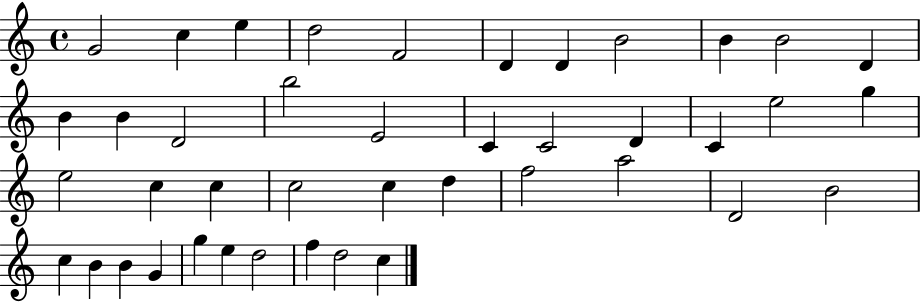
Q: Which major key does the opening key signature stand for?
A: C major